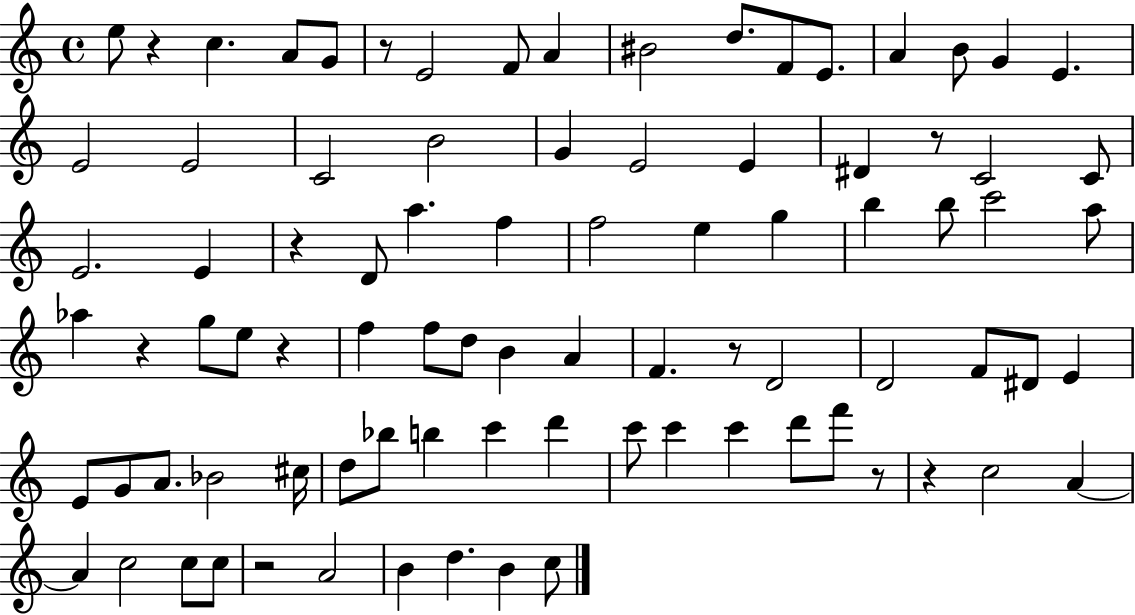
X:1
T:
M:C
L:1/8
K:C
e z2 c3 A G | z E4 F A2 | ^B4 d3/2 F E3/2 | A2 B G2 E3 |
E4 E4 | C4 B4 | G2 E4 E2 | ^D2 z C4 C |
E6 E2 | z2 D a3 f2 | f4 e2 g2 | b2 b c'4 a |
_a2 z2 g e z2 | f2 f d B2 A2 | F3 z D4 | D4 F ^D E2 |
E G A3/2 _B4 ^c/2 | d _b =b2 c'2 d'2 | c' c'2 c'2 d' f' z | z2 c4 A2- |
A2 c4 c c | z4 A4 | B2 d3 B2 c |]